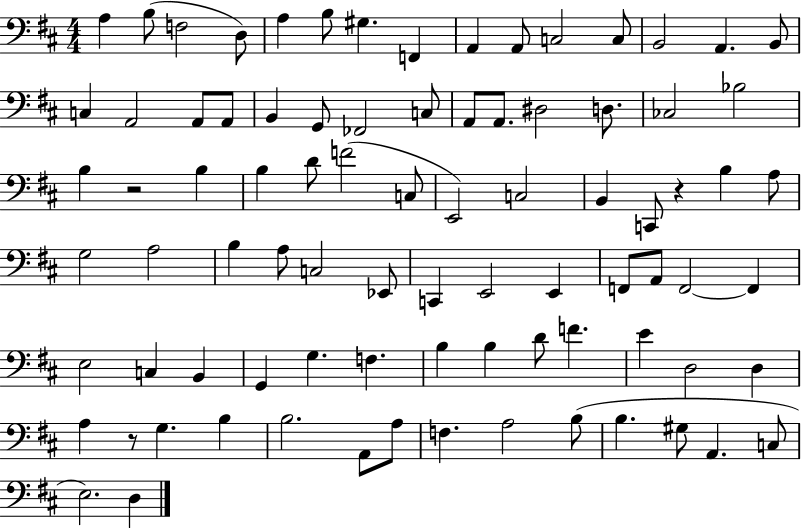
A3/q B3/e F3/h D3/e A3/q B3/e G#3/q. F2/q A2/q A2/e C3/h C3/e B2/h A2/q. B2/e C3/q A2/h A2/e A2/e B2/q G2/e Fb2/h C3/e A2/e A2/e. D#3/h D3/e. Cb3/h Bb3/h B3/q R/h B3/q B3/q D4/e F4/h C3/e E2/h C3/h B2/q C2/e R/q B3/q A3/e G3/h A3/h B3/q A3/e C3/h Eb2/e C2/q E2/h E2/q F2/e A2/e F2/h F2/q E3/h C3/q B2/q G2/q G3/q. F3/q. B3/q B3/q D4/e F4/q. E4/q D3/h D3/q A3/q R/e G3/q. B3/q B3/h. A2/e A3/e F3/q. A3/h B3/e B3/q. G#3/e A2/q. C3/e E3/h. D3/q